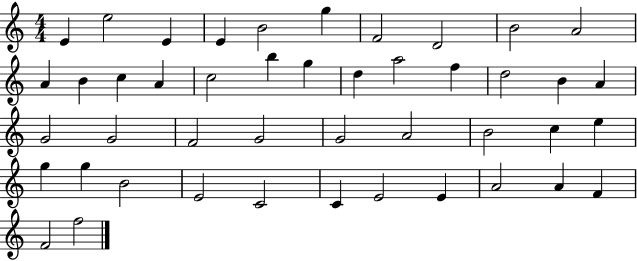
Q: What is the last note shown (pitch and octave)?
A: F5